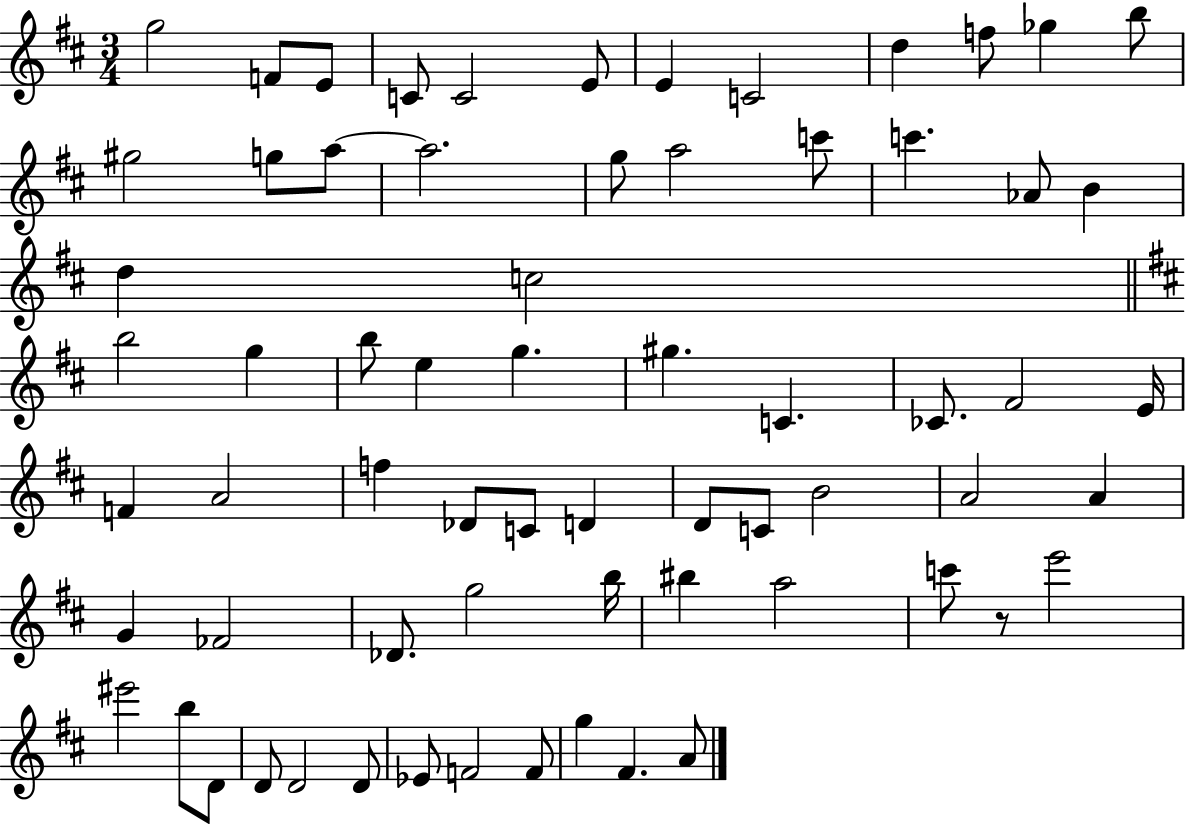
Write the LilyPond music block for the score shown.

{
  \clef treble
  \numericTimeSignature
  \time 3/4
  \key d \major
  g''2 f'8 e'8 | c'8 c'2 e'8 | e'4 c'2 | d''4 f''8 ges''4 b''8 | \break gis''2 g''8 a''8~ | a''2. | g''8 a''2 c'''8 | c'''4. aes'8 b'4 | \break d''4 c''2 | \bar "||" \break \key d \major b''2 g''4 | b''8 e''4 g''4. | gis''4. c'4. | ces'8. fis'2 e'16 | \break f'4 a'2 | f''4 des'8 c'8 d'4 | d'8 c'8 b'2 | a'2 a'4 | \break g'4 fes'2 | des'8. g''2 b''16 | bis''4 a''2 | c'''8 r8 e'''2 | \break eis'''2 b''8 d'8 | d'8 d'2 d'8 | ees'8 f'2 f'8 | g''4 fis'4. a'8 | \break \bar "|."
}